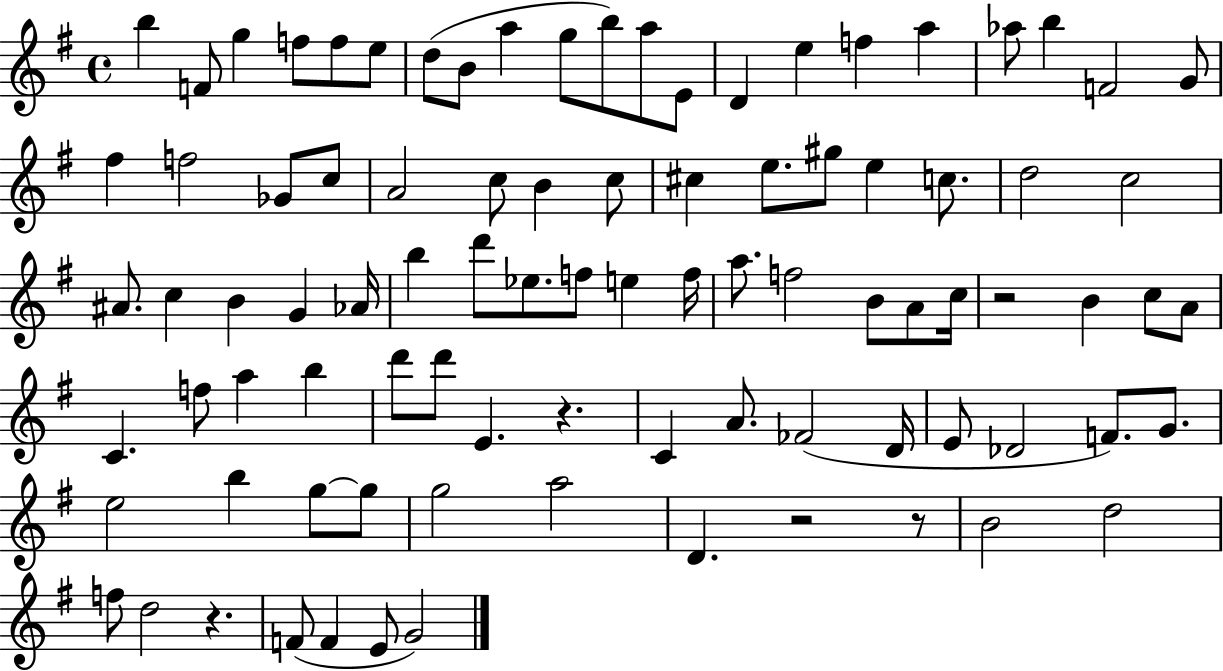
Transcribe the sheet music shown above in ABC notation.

X:1
T:
M:C
L:1/8
K:G
b2 =F g2 =f =f e | (d B a2 g b) a E | D2 e2 =f2 a2 | _a b2 =F4 G |
f2 =f4 _G c | A4 c B2 c | ^c2 e3/2 ^g e2 =c3/2 | d4 c4 |
^A3/2 c2 B2 G2 _A/2 | b2 d' _e3/2 =f =e2 =f/2 | a3/2 =f4 B A c/2 | z4 B2 c A |
C3 =f a2 b2 | d' d' E3 z3 | C2 A3/2 (_F4 D/2 | E _D4 =F3/2) G3/2 |
e4 b2 g- g | g4 a4 | D3 z4 z | B4 d4 |
=f d4 z3 | (=F =F2 E G4) |]